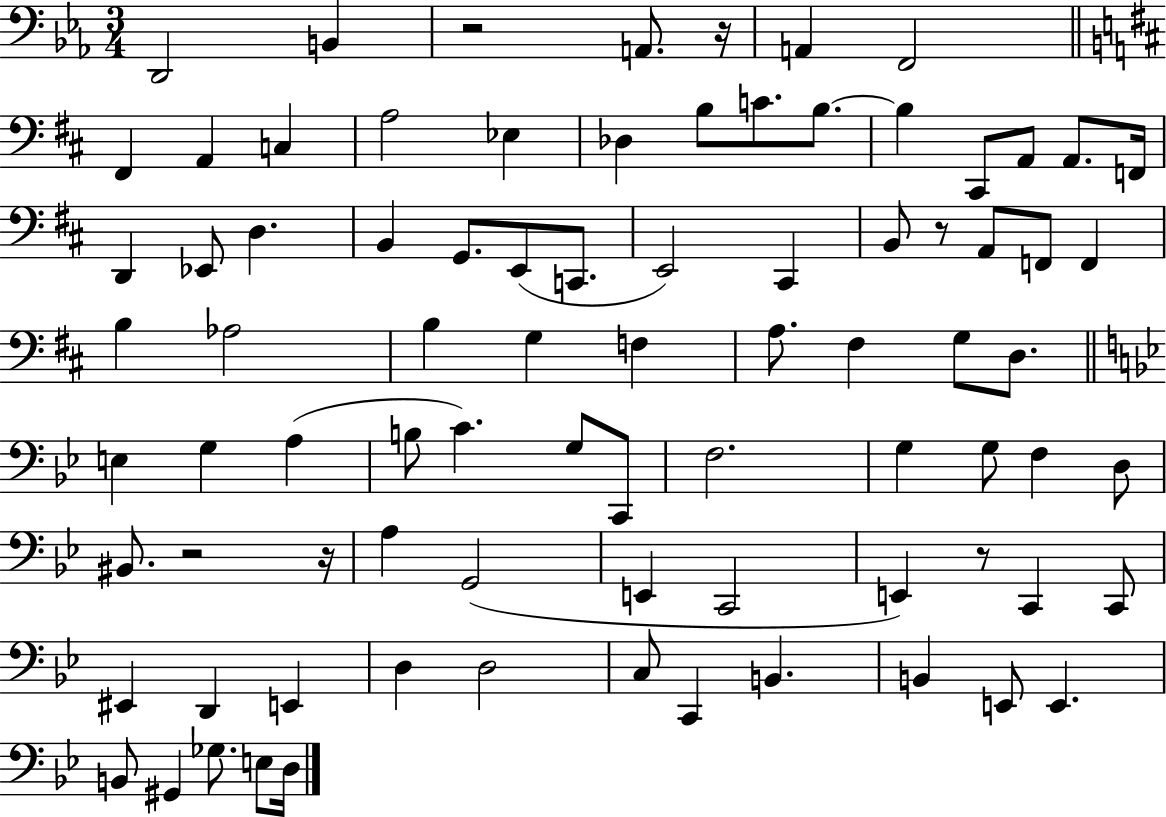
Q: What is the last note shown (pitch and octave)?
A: D3